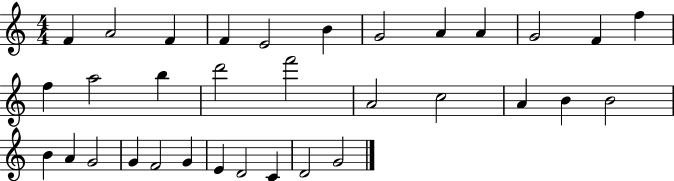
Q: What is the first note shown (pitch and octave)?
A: F4